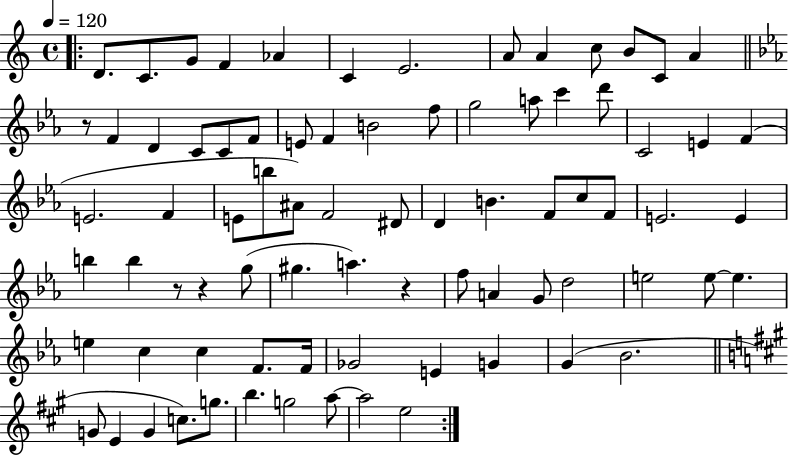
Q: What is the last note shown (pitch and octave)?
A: E5